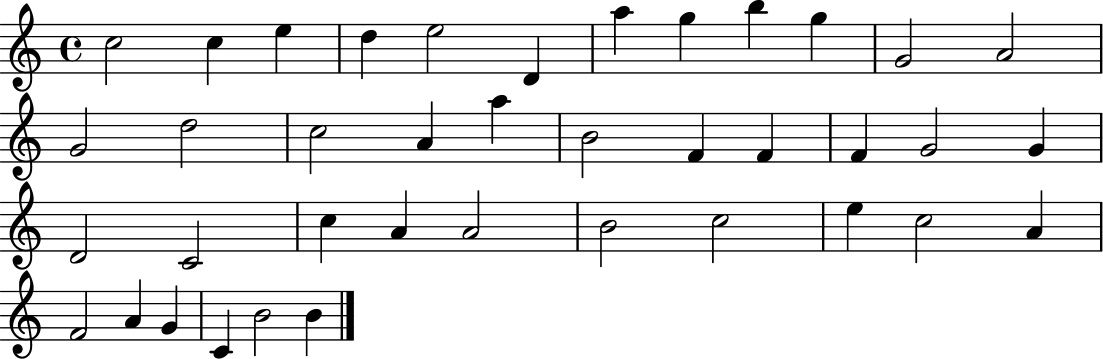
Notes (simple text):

C5/h C5/q E5/q D5/q E5/h D4/q A5/q G5/q B5/q G5/q G4/h A4/h G4/h D5/h C5/h A4/q A5/q B4/h F4/q F4/q F4/q G4/h G4/q D4/h C4/h C5/q A4/q A4/h B4/h C5/h E5/q C5/h A4/q F4/h A4/q G4/q C4/q B4/h B4/q